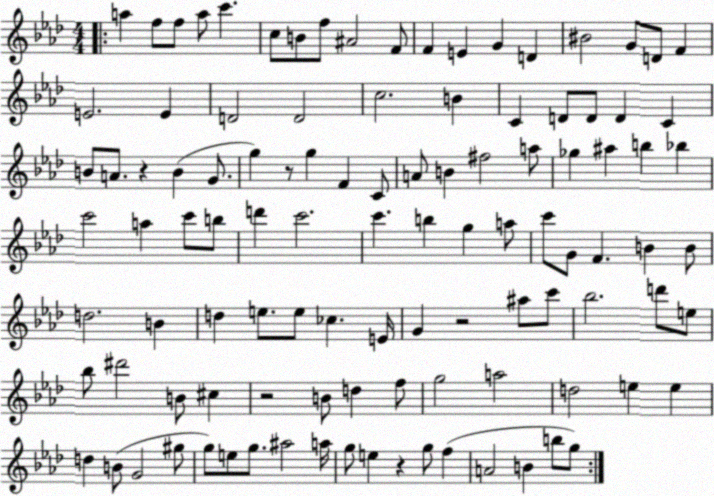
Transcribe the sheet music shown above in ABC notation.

X:1
T:
M:4/4
L:1/8
K:Ab
|: =a2 f f =a c'3 | c =B f ^A4 F | F2 =E2 G2 =D2 | ^B4 G =D F2 |
=E6 =E2 | =D4 =D4 | c6 =B2 | C2 =D =D =D2 C2 |
=B =A3/2 z2 (=B2 G3/2 | g2) z g2 F2 C | =A =B2 ^f4 =a | _g2 ^a2 =b2 _b2 |
c'4 =a2 c' =b | =d'2 c'6 | c'3 =b2 g2 =a | c' G F3 =B2 =B |
=d6 =B2 | =d2 =e3/2 =e _c3 =E/2 | G2 z4 ^a c' | b6 =d' =e |
b ^d'4 =B ^c2 | z4 =B =d2 f | g4 =a4 | =d4 =e2 =e2 |
=d2 (=B G4 ^g | g) =e g3/2 ^a4 =a/2 | g =e2 z2 g (f2 | =A4 =B2 =b g) :|